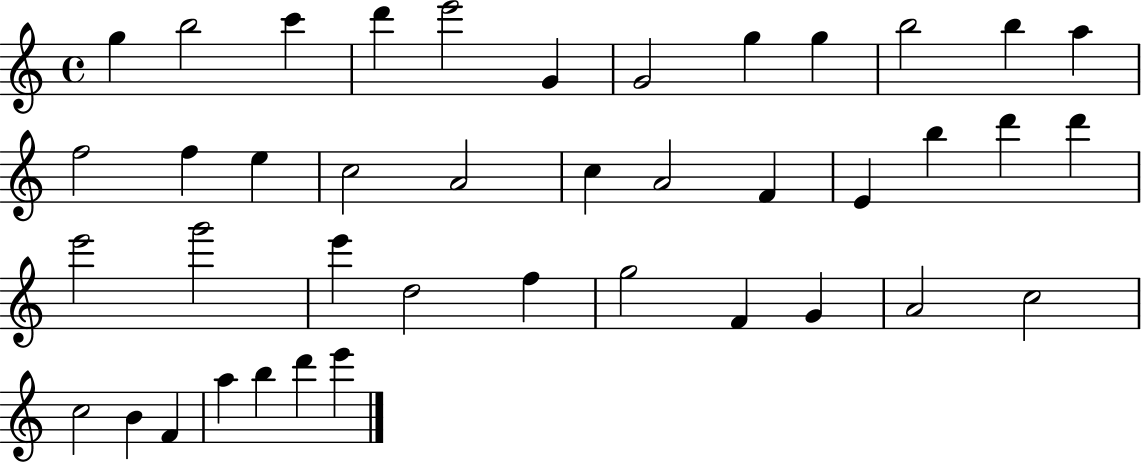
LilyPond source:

{
  \clef treble
  \time 4/4
  \defaultTimeSignature
  \key c \major
  g''4 b''2 c'''4 | d'''4 e'''2 g'4 | g'2 g''4 g''4 | b''2 b''4 a''4 | \break f''2 f''4 e''4 | c''2 a'2 | c''4 a'2 f'4 | e'4 b''4 d'''4 d'''4 | \break e'''2 g'''2 | e'''4 d''2 f''4 | g''2 f'4 g'4 | a'2 c''2 | \break c''2 b'4 f'4 | a''4 b''4 d'''4 e'''4 | \bar "|."
}